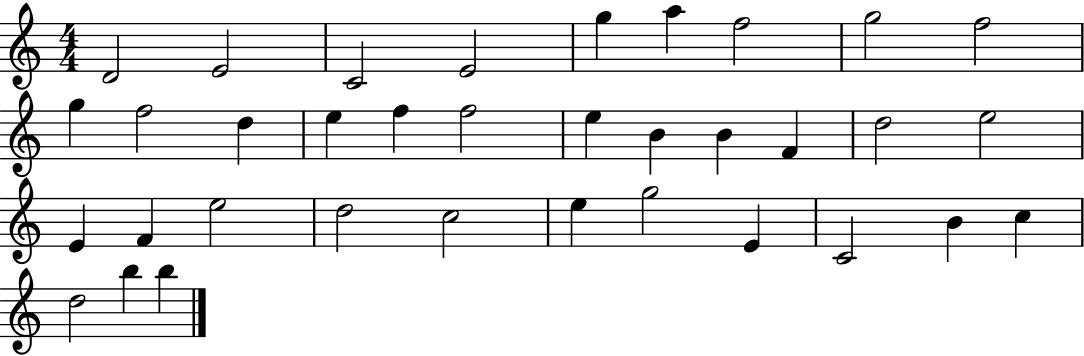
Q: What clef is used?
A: treble